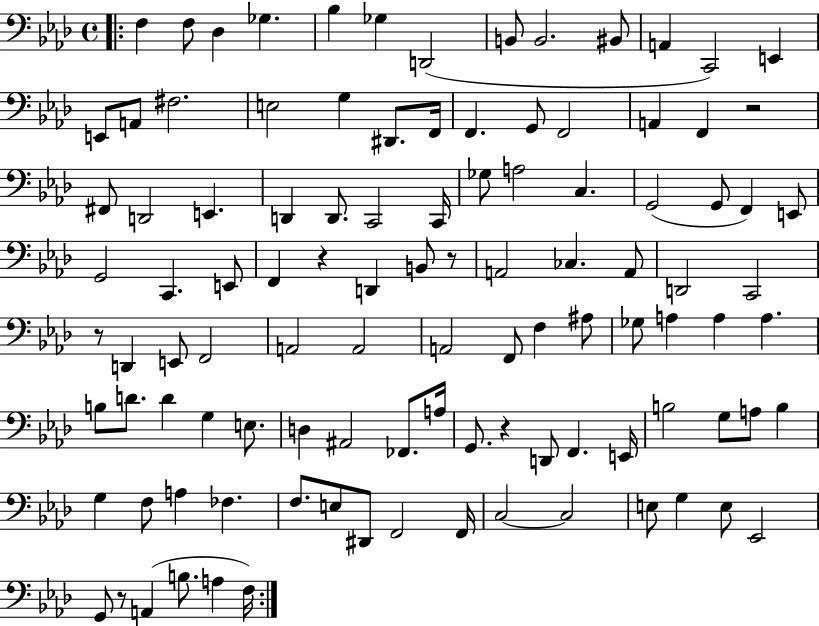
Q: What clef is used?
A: bass